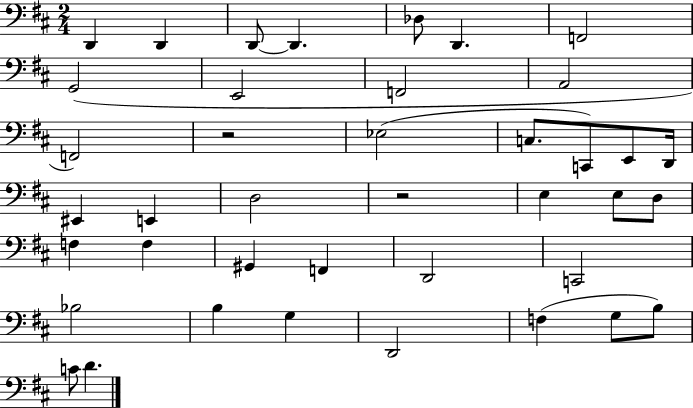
D2/q D2/q D2/e D2/q. Db3/e D2/q. F2/h G2/h E2/h F2/h A2/h F2/h R/h Eb3/h C3/e. C2/e E2/e D2/s E#2/q E2/q D3/h R/h E3/q E3/e D3/e F3/q F3/q G#2/q F2/q D2/h C2/h Bb3/h B3/q G3/q D2/h F3/q G3/e B3/e C4/e D4/q.